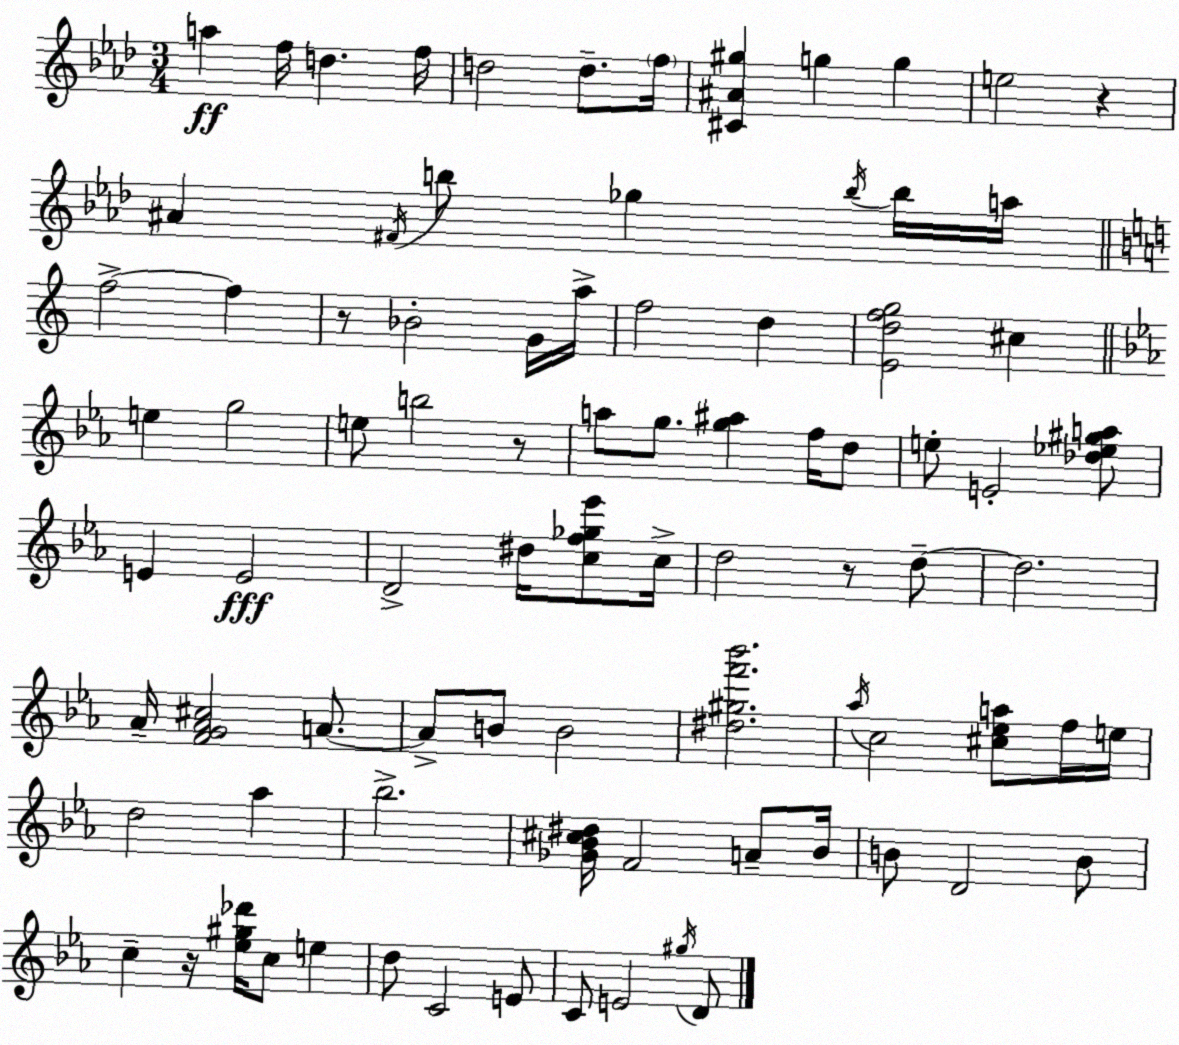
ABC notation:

X:1
T:
M:3/4
L:1/8
K:Fm
!ff!=a2 f/2 =d3 f/2 | =d4 !tenuto!=d3/2 f/2 | [^C^A^g]2 =g2 =g2 | =e4 z2 |
^A2 {/^F/2} =b _g2 {/=b/2} =b/2 =a/2 ||
K:C
!accent!f4- f2 | z ._B4 G/2 !accent!a/2 | f4 d2 | [Edfg]4 ^c2 ||
K:Cm
=e2 g4 | =e =b4 z | =a g3/2 [g^a]2 f/2 d | .=e .=E4 [_d_e^g=a] |
=E2 !fff!=E4 | !accent!D4 ^d/2 [cf_ge'] !accent!c/2 | d4 z !tenuto!d- | d6 |
!tenuto!A/2 [FGA^c]4 =A3/2- | !accent!=A =B =B4 | [^d^gf'b']6 | {/a/2} c4 [^ce=a] f/2 =e/2 |
d4 a2 | !accent!b6 | [_GB^c^d]/2 F4 !tenuto!=A B/2 | =B D4 =B |
!tenuto!c2 z/2 [e^g_d']/2 c =e2 | d C4 =E | C =E4 {/^g/2} D |]